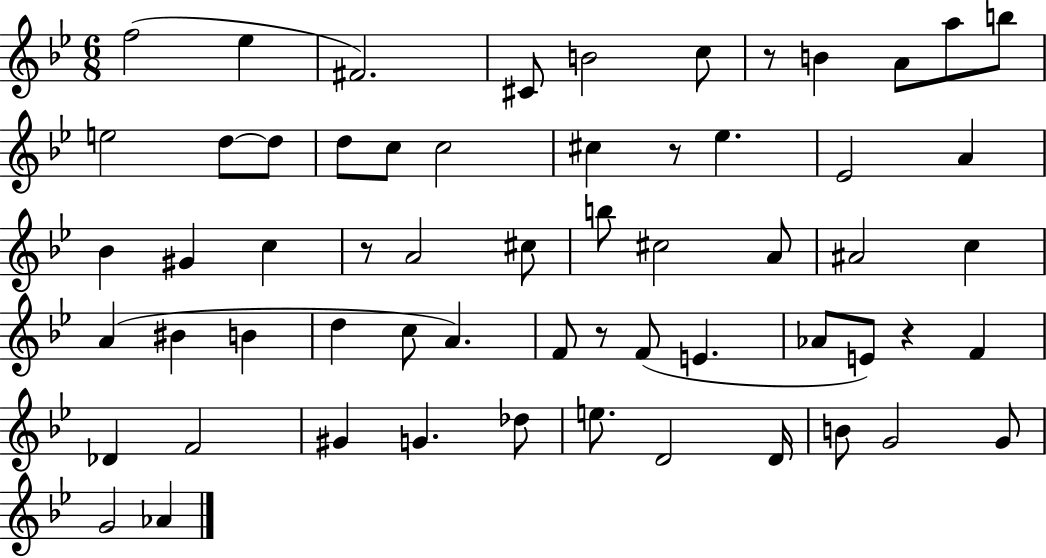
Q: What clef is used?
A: treble